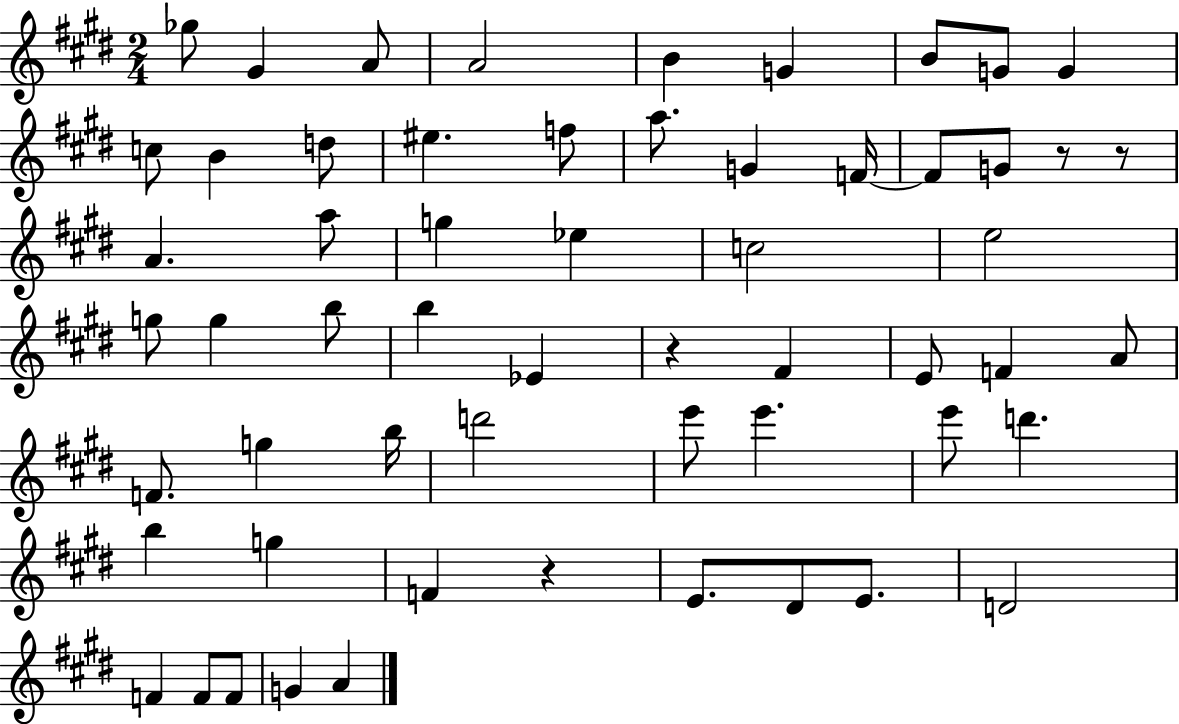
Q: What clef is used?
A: treble